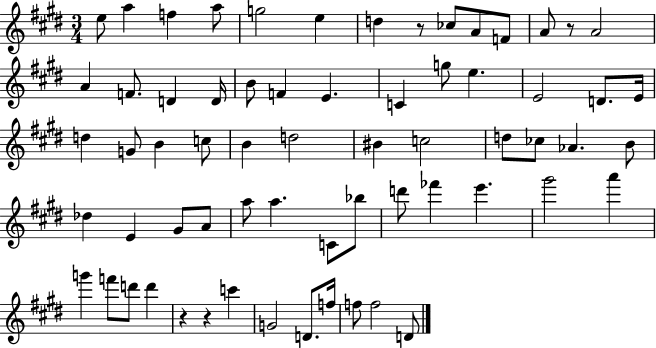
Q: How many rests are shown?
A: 4